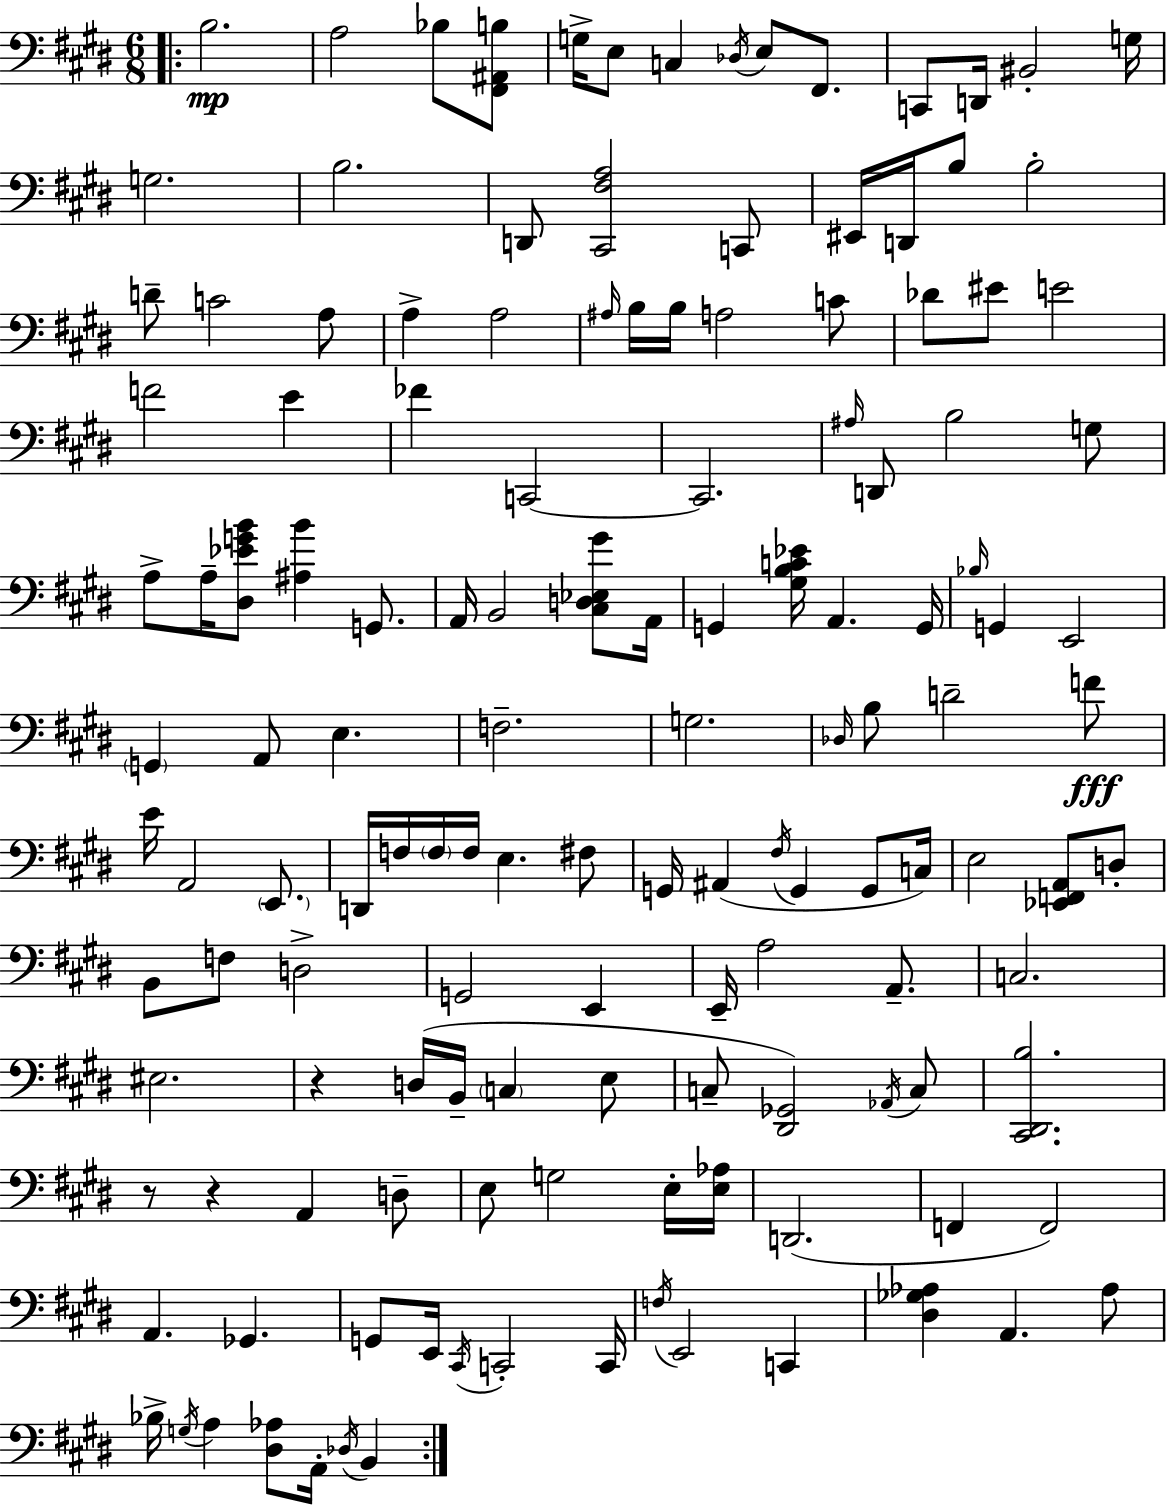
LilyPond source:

{
  \clef bass
  \numericTimeSignature
  \time 6/8
  \key e \major
  \repeat volta 2 { \bar ".|:" b2.\mp | a2 bes8 <fis, ais, b>8 | g16-> e8 c4 \acciaccatura { des16 } e8 fis,8. | c,8 d,16 bis,2-. g16 | \break g2. | b2. | d,8 <cis, fis a>2 c,8 | eis,16 d,16 b8 b2-. | \break d'8-- c'2 a8 | a4-> a2 | \grace { ais16 } b16 b16 a2 c'8 | des'8 eis'8 e'2 | \break f'2 e'4 | fes'4 c,2~ | c,2. | \grace { ais16 } d,8 b2 g8 | \break a8-> a16-- <dis ees' g' b'>8 <ais b'>4 g,8. | a,16 b,2 <cis d ees gis'>8 a,16 | g,4 <gis b c' ees'>16 a,4. g,16 | \grace { bes16 } g,4 e,2 | \break \parenthesize g,4 a,8 e4. | f2.-- | g2. | \grace { des16 } b8 d'2-- f'8\fff | \break e'16 a,2 \parenthesize e,8. | d,16 f16 \parenthesize f16 f16 e4. fis8 | g,16 ais,4( \acciaccatura { fis16 } g,4 g,8 c16) | e2 <ees, f, a,>8 d8-. | \break b,8 f8 d2-> | g,2 e,4 | e,16-- a2 a,8.-- | c2. | \break eis2. | r4 d16( b,16-- \parenthesize c4 e8 | c8-- <dis, ges,>2) \acciaccatura { aes,16 } c8 | <cis, dis, b>2. | \break r8 r4 a,4 d8-- | e8 g2 e16-. <e aes>16 | d,2.( | f,4 f,2) | \break a,4. ges,4. | g,8 e,16 \acciaccatura { cis,16 } c,2-. c,16 | \acciaccatura { f16 } e,2 c,4 | <dis ges aes>4 a,4. aes8 | \break bes16-> \acciaccatura { g16 } a4 <dis aes>8 a,16-. \acciaccatura { des16 } b,4 | }
}